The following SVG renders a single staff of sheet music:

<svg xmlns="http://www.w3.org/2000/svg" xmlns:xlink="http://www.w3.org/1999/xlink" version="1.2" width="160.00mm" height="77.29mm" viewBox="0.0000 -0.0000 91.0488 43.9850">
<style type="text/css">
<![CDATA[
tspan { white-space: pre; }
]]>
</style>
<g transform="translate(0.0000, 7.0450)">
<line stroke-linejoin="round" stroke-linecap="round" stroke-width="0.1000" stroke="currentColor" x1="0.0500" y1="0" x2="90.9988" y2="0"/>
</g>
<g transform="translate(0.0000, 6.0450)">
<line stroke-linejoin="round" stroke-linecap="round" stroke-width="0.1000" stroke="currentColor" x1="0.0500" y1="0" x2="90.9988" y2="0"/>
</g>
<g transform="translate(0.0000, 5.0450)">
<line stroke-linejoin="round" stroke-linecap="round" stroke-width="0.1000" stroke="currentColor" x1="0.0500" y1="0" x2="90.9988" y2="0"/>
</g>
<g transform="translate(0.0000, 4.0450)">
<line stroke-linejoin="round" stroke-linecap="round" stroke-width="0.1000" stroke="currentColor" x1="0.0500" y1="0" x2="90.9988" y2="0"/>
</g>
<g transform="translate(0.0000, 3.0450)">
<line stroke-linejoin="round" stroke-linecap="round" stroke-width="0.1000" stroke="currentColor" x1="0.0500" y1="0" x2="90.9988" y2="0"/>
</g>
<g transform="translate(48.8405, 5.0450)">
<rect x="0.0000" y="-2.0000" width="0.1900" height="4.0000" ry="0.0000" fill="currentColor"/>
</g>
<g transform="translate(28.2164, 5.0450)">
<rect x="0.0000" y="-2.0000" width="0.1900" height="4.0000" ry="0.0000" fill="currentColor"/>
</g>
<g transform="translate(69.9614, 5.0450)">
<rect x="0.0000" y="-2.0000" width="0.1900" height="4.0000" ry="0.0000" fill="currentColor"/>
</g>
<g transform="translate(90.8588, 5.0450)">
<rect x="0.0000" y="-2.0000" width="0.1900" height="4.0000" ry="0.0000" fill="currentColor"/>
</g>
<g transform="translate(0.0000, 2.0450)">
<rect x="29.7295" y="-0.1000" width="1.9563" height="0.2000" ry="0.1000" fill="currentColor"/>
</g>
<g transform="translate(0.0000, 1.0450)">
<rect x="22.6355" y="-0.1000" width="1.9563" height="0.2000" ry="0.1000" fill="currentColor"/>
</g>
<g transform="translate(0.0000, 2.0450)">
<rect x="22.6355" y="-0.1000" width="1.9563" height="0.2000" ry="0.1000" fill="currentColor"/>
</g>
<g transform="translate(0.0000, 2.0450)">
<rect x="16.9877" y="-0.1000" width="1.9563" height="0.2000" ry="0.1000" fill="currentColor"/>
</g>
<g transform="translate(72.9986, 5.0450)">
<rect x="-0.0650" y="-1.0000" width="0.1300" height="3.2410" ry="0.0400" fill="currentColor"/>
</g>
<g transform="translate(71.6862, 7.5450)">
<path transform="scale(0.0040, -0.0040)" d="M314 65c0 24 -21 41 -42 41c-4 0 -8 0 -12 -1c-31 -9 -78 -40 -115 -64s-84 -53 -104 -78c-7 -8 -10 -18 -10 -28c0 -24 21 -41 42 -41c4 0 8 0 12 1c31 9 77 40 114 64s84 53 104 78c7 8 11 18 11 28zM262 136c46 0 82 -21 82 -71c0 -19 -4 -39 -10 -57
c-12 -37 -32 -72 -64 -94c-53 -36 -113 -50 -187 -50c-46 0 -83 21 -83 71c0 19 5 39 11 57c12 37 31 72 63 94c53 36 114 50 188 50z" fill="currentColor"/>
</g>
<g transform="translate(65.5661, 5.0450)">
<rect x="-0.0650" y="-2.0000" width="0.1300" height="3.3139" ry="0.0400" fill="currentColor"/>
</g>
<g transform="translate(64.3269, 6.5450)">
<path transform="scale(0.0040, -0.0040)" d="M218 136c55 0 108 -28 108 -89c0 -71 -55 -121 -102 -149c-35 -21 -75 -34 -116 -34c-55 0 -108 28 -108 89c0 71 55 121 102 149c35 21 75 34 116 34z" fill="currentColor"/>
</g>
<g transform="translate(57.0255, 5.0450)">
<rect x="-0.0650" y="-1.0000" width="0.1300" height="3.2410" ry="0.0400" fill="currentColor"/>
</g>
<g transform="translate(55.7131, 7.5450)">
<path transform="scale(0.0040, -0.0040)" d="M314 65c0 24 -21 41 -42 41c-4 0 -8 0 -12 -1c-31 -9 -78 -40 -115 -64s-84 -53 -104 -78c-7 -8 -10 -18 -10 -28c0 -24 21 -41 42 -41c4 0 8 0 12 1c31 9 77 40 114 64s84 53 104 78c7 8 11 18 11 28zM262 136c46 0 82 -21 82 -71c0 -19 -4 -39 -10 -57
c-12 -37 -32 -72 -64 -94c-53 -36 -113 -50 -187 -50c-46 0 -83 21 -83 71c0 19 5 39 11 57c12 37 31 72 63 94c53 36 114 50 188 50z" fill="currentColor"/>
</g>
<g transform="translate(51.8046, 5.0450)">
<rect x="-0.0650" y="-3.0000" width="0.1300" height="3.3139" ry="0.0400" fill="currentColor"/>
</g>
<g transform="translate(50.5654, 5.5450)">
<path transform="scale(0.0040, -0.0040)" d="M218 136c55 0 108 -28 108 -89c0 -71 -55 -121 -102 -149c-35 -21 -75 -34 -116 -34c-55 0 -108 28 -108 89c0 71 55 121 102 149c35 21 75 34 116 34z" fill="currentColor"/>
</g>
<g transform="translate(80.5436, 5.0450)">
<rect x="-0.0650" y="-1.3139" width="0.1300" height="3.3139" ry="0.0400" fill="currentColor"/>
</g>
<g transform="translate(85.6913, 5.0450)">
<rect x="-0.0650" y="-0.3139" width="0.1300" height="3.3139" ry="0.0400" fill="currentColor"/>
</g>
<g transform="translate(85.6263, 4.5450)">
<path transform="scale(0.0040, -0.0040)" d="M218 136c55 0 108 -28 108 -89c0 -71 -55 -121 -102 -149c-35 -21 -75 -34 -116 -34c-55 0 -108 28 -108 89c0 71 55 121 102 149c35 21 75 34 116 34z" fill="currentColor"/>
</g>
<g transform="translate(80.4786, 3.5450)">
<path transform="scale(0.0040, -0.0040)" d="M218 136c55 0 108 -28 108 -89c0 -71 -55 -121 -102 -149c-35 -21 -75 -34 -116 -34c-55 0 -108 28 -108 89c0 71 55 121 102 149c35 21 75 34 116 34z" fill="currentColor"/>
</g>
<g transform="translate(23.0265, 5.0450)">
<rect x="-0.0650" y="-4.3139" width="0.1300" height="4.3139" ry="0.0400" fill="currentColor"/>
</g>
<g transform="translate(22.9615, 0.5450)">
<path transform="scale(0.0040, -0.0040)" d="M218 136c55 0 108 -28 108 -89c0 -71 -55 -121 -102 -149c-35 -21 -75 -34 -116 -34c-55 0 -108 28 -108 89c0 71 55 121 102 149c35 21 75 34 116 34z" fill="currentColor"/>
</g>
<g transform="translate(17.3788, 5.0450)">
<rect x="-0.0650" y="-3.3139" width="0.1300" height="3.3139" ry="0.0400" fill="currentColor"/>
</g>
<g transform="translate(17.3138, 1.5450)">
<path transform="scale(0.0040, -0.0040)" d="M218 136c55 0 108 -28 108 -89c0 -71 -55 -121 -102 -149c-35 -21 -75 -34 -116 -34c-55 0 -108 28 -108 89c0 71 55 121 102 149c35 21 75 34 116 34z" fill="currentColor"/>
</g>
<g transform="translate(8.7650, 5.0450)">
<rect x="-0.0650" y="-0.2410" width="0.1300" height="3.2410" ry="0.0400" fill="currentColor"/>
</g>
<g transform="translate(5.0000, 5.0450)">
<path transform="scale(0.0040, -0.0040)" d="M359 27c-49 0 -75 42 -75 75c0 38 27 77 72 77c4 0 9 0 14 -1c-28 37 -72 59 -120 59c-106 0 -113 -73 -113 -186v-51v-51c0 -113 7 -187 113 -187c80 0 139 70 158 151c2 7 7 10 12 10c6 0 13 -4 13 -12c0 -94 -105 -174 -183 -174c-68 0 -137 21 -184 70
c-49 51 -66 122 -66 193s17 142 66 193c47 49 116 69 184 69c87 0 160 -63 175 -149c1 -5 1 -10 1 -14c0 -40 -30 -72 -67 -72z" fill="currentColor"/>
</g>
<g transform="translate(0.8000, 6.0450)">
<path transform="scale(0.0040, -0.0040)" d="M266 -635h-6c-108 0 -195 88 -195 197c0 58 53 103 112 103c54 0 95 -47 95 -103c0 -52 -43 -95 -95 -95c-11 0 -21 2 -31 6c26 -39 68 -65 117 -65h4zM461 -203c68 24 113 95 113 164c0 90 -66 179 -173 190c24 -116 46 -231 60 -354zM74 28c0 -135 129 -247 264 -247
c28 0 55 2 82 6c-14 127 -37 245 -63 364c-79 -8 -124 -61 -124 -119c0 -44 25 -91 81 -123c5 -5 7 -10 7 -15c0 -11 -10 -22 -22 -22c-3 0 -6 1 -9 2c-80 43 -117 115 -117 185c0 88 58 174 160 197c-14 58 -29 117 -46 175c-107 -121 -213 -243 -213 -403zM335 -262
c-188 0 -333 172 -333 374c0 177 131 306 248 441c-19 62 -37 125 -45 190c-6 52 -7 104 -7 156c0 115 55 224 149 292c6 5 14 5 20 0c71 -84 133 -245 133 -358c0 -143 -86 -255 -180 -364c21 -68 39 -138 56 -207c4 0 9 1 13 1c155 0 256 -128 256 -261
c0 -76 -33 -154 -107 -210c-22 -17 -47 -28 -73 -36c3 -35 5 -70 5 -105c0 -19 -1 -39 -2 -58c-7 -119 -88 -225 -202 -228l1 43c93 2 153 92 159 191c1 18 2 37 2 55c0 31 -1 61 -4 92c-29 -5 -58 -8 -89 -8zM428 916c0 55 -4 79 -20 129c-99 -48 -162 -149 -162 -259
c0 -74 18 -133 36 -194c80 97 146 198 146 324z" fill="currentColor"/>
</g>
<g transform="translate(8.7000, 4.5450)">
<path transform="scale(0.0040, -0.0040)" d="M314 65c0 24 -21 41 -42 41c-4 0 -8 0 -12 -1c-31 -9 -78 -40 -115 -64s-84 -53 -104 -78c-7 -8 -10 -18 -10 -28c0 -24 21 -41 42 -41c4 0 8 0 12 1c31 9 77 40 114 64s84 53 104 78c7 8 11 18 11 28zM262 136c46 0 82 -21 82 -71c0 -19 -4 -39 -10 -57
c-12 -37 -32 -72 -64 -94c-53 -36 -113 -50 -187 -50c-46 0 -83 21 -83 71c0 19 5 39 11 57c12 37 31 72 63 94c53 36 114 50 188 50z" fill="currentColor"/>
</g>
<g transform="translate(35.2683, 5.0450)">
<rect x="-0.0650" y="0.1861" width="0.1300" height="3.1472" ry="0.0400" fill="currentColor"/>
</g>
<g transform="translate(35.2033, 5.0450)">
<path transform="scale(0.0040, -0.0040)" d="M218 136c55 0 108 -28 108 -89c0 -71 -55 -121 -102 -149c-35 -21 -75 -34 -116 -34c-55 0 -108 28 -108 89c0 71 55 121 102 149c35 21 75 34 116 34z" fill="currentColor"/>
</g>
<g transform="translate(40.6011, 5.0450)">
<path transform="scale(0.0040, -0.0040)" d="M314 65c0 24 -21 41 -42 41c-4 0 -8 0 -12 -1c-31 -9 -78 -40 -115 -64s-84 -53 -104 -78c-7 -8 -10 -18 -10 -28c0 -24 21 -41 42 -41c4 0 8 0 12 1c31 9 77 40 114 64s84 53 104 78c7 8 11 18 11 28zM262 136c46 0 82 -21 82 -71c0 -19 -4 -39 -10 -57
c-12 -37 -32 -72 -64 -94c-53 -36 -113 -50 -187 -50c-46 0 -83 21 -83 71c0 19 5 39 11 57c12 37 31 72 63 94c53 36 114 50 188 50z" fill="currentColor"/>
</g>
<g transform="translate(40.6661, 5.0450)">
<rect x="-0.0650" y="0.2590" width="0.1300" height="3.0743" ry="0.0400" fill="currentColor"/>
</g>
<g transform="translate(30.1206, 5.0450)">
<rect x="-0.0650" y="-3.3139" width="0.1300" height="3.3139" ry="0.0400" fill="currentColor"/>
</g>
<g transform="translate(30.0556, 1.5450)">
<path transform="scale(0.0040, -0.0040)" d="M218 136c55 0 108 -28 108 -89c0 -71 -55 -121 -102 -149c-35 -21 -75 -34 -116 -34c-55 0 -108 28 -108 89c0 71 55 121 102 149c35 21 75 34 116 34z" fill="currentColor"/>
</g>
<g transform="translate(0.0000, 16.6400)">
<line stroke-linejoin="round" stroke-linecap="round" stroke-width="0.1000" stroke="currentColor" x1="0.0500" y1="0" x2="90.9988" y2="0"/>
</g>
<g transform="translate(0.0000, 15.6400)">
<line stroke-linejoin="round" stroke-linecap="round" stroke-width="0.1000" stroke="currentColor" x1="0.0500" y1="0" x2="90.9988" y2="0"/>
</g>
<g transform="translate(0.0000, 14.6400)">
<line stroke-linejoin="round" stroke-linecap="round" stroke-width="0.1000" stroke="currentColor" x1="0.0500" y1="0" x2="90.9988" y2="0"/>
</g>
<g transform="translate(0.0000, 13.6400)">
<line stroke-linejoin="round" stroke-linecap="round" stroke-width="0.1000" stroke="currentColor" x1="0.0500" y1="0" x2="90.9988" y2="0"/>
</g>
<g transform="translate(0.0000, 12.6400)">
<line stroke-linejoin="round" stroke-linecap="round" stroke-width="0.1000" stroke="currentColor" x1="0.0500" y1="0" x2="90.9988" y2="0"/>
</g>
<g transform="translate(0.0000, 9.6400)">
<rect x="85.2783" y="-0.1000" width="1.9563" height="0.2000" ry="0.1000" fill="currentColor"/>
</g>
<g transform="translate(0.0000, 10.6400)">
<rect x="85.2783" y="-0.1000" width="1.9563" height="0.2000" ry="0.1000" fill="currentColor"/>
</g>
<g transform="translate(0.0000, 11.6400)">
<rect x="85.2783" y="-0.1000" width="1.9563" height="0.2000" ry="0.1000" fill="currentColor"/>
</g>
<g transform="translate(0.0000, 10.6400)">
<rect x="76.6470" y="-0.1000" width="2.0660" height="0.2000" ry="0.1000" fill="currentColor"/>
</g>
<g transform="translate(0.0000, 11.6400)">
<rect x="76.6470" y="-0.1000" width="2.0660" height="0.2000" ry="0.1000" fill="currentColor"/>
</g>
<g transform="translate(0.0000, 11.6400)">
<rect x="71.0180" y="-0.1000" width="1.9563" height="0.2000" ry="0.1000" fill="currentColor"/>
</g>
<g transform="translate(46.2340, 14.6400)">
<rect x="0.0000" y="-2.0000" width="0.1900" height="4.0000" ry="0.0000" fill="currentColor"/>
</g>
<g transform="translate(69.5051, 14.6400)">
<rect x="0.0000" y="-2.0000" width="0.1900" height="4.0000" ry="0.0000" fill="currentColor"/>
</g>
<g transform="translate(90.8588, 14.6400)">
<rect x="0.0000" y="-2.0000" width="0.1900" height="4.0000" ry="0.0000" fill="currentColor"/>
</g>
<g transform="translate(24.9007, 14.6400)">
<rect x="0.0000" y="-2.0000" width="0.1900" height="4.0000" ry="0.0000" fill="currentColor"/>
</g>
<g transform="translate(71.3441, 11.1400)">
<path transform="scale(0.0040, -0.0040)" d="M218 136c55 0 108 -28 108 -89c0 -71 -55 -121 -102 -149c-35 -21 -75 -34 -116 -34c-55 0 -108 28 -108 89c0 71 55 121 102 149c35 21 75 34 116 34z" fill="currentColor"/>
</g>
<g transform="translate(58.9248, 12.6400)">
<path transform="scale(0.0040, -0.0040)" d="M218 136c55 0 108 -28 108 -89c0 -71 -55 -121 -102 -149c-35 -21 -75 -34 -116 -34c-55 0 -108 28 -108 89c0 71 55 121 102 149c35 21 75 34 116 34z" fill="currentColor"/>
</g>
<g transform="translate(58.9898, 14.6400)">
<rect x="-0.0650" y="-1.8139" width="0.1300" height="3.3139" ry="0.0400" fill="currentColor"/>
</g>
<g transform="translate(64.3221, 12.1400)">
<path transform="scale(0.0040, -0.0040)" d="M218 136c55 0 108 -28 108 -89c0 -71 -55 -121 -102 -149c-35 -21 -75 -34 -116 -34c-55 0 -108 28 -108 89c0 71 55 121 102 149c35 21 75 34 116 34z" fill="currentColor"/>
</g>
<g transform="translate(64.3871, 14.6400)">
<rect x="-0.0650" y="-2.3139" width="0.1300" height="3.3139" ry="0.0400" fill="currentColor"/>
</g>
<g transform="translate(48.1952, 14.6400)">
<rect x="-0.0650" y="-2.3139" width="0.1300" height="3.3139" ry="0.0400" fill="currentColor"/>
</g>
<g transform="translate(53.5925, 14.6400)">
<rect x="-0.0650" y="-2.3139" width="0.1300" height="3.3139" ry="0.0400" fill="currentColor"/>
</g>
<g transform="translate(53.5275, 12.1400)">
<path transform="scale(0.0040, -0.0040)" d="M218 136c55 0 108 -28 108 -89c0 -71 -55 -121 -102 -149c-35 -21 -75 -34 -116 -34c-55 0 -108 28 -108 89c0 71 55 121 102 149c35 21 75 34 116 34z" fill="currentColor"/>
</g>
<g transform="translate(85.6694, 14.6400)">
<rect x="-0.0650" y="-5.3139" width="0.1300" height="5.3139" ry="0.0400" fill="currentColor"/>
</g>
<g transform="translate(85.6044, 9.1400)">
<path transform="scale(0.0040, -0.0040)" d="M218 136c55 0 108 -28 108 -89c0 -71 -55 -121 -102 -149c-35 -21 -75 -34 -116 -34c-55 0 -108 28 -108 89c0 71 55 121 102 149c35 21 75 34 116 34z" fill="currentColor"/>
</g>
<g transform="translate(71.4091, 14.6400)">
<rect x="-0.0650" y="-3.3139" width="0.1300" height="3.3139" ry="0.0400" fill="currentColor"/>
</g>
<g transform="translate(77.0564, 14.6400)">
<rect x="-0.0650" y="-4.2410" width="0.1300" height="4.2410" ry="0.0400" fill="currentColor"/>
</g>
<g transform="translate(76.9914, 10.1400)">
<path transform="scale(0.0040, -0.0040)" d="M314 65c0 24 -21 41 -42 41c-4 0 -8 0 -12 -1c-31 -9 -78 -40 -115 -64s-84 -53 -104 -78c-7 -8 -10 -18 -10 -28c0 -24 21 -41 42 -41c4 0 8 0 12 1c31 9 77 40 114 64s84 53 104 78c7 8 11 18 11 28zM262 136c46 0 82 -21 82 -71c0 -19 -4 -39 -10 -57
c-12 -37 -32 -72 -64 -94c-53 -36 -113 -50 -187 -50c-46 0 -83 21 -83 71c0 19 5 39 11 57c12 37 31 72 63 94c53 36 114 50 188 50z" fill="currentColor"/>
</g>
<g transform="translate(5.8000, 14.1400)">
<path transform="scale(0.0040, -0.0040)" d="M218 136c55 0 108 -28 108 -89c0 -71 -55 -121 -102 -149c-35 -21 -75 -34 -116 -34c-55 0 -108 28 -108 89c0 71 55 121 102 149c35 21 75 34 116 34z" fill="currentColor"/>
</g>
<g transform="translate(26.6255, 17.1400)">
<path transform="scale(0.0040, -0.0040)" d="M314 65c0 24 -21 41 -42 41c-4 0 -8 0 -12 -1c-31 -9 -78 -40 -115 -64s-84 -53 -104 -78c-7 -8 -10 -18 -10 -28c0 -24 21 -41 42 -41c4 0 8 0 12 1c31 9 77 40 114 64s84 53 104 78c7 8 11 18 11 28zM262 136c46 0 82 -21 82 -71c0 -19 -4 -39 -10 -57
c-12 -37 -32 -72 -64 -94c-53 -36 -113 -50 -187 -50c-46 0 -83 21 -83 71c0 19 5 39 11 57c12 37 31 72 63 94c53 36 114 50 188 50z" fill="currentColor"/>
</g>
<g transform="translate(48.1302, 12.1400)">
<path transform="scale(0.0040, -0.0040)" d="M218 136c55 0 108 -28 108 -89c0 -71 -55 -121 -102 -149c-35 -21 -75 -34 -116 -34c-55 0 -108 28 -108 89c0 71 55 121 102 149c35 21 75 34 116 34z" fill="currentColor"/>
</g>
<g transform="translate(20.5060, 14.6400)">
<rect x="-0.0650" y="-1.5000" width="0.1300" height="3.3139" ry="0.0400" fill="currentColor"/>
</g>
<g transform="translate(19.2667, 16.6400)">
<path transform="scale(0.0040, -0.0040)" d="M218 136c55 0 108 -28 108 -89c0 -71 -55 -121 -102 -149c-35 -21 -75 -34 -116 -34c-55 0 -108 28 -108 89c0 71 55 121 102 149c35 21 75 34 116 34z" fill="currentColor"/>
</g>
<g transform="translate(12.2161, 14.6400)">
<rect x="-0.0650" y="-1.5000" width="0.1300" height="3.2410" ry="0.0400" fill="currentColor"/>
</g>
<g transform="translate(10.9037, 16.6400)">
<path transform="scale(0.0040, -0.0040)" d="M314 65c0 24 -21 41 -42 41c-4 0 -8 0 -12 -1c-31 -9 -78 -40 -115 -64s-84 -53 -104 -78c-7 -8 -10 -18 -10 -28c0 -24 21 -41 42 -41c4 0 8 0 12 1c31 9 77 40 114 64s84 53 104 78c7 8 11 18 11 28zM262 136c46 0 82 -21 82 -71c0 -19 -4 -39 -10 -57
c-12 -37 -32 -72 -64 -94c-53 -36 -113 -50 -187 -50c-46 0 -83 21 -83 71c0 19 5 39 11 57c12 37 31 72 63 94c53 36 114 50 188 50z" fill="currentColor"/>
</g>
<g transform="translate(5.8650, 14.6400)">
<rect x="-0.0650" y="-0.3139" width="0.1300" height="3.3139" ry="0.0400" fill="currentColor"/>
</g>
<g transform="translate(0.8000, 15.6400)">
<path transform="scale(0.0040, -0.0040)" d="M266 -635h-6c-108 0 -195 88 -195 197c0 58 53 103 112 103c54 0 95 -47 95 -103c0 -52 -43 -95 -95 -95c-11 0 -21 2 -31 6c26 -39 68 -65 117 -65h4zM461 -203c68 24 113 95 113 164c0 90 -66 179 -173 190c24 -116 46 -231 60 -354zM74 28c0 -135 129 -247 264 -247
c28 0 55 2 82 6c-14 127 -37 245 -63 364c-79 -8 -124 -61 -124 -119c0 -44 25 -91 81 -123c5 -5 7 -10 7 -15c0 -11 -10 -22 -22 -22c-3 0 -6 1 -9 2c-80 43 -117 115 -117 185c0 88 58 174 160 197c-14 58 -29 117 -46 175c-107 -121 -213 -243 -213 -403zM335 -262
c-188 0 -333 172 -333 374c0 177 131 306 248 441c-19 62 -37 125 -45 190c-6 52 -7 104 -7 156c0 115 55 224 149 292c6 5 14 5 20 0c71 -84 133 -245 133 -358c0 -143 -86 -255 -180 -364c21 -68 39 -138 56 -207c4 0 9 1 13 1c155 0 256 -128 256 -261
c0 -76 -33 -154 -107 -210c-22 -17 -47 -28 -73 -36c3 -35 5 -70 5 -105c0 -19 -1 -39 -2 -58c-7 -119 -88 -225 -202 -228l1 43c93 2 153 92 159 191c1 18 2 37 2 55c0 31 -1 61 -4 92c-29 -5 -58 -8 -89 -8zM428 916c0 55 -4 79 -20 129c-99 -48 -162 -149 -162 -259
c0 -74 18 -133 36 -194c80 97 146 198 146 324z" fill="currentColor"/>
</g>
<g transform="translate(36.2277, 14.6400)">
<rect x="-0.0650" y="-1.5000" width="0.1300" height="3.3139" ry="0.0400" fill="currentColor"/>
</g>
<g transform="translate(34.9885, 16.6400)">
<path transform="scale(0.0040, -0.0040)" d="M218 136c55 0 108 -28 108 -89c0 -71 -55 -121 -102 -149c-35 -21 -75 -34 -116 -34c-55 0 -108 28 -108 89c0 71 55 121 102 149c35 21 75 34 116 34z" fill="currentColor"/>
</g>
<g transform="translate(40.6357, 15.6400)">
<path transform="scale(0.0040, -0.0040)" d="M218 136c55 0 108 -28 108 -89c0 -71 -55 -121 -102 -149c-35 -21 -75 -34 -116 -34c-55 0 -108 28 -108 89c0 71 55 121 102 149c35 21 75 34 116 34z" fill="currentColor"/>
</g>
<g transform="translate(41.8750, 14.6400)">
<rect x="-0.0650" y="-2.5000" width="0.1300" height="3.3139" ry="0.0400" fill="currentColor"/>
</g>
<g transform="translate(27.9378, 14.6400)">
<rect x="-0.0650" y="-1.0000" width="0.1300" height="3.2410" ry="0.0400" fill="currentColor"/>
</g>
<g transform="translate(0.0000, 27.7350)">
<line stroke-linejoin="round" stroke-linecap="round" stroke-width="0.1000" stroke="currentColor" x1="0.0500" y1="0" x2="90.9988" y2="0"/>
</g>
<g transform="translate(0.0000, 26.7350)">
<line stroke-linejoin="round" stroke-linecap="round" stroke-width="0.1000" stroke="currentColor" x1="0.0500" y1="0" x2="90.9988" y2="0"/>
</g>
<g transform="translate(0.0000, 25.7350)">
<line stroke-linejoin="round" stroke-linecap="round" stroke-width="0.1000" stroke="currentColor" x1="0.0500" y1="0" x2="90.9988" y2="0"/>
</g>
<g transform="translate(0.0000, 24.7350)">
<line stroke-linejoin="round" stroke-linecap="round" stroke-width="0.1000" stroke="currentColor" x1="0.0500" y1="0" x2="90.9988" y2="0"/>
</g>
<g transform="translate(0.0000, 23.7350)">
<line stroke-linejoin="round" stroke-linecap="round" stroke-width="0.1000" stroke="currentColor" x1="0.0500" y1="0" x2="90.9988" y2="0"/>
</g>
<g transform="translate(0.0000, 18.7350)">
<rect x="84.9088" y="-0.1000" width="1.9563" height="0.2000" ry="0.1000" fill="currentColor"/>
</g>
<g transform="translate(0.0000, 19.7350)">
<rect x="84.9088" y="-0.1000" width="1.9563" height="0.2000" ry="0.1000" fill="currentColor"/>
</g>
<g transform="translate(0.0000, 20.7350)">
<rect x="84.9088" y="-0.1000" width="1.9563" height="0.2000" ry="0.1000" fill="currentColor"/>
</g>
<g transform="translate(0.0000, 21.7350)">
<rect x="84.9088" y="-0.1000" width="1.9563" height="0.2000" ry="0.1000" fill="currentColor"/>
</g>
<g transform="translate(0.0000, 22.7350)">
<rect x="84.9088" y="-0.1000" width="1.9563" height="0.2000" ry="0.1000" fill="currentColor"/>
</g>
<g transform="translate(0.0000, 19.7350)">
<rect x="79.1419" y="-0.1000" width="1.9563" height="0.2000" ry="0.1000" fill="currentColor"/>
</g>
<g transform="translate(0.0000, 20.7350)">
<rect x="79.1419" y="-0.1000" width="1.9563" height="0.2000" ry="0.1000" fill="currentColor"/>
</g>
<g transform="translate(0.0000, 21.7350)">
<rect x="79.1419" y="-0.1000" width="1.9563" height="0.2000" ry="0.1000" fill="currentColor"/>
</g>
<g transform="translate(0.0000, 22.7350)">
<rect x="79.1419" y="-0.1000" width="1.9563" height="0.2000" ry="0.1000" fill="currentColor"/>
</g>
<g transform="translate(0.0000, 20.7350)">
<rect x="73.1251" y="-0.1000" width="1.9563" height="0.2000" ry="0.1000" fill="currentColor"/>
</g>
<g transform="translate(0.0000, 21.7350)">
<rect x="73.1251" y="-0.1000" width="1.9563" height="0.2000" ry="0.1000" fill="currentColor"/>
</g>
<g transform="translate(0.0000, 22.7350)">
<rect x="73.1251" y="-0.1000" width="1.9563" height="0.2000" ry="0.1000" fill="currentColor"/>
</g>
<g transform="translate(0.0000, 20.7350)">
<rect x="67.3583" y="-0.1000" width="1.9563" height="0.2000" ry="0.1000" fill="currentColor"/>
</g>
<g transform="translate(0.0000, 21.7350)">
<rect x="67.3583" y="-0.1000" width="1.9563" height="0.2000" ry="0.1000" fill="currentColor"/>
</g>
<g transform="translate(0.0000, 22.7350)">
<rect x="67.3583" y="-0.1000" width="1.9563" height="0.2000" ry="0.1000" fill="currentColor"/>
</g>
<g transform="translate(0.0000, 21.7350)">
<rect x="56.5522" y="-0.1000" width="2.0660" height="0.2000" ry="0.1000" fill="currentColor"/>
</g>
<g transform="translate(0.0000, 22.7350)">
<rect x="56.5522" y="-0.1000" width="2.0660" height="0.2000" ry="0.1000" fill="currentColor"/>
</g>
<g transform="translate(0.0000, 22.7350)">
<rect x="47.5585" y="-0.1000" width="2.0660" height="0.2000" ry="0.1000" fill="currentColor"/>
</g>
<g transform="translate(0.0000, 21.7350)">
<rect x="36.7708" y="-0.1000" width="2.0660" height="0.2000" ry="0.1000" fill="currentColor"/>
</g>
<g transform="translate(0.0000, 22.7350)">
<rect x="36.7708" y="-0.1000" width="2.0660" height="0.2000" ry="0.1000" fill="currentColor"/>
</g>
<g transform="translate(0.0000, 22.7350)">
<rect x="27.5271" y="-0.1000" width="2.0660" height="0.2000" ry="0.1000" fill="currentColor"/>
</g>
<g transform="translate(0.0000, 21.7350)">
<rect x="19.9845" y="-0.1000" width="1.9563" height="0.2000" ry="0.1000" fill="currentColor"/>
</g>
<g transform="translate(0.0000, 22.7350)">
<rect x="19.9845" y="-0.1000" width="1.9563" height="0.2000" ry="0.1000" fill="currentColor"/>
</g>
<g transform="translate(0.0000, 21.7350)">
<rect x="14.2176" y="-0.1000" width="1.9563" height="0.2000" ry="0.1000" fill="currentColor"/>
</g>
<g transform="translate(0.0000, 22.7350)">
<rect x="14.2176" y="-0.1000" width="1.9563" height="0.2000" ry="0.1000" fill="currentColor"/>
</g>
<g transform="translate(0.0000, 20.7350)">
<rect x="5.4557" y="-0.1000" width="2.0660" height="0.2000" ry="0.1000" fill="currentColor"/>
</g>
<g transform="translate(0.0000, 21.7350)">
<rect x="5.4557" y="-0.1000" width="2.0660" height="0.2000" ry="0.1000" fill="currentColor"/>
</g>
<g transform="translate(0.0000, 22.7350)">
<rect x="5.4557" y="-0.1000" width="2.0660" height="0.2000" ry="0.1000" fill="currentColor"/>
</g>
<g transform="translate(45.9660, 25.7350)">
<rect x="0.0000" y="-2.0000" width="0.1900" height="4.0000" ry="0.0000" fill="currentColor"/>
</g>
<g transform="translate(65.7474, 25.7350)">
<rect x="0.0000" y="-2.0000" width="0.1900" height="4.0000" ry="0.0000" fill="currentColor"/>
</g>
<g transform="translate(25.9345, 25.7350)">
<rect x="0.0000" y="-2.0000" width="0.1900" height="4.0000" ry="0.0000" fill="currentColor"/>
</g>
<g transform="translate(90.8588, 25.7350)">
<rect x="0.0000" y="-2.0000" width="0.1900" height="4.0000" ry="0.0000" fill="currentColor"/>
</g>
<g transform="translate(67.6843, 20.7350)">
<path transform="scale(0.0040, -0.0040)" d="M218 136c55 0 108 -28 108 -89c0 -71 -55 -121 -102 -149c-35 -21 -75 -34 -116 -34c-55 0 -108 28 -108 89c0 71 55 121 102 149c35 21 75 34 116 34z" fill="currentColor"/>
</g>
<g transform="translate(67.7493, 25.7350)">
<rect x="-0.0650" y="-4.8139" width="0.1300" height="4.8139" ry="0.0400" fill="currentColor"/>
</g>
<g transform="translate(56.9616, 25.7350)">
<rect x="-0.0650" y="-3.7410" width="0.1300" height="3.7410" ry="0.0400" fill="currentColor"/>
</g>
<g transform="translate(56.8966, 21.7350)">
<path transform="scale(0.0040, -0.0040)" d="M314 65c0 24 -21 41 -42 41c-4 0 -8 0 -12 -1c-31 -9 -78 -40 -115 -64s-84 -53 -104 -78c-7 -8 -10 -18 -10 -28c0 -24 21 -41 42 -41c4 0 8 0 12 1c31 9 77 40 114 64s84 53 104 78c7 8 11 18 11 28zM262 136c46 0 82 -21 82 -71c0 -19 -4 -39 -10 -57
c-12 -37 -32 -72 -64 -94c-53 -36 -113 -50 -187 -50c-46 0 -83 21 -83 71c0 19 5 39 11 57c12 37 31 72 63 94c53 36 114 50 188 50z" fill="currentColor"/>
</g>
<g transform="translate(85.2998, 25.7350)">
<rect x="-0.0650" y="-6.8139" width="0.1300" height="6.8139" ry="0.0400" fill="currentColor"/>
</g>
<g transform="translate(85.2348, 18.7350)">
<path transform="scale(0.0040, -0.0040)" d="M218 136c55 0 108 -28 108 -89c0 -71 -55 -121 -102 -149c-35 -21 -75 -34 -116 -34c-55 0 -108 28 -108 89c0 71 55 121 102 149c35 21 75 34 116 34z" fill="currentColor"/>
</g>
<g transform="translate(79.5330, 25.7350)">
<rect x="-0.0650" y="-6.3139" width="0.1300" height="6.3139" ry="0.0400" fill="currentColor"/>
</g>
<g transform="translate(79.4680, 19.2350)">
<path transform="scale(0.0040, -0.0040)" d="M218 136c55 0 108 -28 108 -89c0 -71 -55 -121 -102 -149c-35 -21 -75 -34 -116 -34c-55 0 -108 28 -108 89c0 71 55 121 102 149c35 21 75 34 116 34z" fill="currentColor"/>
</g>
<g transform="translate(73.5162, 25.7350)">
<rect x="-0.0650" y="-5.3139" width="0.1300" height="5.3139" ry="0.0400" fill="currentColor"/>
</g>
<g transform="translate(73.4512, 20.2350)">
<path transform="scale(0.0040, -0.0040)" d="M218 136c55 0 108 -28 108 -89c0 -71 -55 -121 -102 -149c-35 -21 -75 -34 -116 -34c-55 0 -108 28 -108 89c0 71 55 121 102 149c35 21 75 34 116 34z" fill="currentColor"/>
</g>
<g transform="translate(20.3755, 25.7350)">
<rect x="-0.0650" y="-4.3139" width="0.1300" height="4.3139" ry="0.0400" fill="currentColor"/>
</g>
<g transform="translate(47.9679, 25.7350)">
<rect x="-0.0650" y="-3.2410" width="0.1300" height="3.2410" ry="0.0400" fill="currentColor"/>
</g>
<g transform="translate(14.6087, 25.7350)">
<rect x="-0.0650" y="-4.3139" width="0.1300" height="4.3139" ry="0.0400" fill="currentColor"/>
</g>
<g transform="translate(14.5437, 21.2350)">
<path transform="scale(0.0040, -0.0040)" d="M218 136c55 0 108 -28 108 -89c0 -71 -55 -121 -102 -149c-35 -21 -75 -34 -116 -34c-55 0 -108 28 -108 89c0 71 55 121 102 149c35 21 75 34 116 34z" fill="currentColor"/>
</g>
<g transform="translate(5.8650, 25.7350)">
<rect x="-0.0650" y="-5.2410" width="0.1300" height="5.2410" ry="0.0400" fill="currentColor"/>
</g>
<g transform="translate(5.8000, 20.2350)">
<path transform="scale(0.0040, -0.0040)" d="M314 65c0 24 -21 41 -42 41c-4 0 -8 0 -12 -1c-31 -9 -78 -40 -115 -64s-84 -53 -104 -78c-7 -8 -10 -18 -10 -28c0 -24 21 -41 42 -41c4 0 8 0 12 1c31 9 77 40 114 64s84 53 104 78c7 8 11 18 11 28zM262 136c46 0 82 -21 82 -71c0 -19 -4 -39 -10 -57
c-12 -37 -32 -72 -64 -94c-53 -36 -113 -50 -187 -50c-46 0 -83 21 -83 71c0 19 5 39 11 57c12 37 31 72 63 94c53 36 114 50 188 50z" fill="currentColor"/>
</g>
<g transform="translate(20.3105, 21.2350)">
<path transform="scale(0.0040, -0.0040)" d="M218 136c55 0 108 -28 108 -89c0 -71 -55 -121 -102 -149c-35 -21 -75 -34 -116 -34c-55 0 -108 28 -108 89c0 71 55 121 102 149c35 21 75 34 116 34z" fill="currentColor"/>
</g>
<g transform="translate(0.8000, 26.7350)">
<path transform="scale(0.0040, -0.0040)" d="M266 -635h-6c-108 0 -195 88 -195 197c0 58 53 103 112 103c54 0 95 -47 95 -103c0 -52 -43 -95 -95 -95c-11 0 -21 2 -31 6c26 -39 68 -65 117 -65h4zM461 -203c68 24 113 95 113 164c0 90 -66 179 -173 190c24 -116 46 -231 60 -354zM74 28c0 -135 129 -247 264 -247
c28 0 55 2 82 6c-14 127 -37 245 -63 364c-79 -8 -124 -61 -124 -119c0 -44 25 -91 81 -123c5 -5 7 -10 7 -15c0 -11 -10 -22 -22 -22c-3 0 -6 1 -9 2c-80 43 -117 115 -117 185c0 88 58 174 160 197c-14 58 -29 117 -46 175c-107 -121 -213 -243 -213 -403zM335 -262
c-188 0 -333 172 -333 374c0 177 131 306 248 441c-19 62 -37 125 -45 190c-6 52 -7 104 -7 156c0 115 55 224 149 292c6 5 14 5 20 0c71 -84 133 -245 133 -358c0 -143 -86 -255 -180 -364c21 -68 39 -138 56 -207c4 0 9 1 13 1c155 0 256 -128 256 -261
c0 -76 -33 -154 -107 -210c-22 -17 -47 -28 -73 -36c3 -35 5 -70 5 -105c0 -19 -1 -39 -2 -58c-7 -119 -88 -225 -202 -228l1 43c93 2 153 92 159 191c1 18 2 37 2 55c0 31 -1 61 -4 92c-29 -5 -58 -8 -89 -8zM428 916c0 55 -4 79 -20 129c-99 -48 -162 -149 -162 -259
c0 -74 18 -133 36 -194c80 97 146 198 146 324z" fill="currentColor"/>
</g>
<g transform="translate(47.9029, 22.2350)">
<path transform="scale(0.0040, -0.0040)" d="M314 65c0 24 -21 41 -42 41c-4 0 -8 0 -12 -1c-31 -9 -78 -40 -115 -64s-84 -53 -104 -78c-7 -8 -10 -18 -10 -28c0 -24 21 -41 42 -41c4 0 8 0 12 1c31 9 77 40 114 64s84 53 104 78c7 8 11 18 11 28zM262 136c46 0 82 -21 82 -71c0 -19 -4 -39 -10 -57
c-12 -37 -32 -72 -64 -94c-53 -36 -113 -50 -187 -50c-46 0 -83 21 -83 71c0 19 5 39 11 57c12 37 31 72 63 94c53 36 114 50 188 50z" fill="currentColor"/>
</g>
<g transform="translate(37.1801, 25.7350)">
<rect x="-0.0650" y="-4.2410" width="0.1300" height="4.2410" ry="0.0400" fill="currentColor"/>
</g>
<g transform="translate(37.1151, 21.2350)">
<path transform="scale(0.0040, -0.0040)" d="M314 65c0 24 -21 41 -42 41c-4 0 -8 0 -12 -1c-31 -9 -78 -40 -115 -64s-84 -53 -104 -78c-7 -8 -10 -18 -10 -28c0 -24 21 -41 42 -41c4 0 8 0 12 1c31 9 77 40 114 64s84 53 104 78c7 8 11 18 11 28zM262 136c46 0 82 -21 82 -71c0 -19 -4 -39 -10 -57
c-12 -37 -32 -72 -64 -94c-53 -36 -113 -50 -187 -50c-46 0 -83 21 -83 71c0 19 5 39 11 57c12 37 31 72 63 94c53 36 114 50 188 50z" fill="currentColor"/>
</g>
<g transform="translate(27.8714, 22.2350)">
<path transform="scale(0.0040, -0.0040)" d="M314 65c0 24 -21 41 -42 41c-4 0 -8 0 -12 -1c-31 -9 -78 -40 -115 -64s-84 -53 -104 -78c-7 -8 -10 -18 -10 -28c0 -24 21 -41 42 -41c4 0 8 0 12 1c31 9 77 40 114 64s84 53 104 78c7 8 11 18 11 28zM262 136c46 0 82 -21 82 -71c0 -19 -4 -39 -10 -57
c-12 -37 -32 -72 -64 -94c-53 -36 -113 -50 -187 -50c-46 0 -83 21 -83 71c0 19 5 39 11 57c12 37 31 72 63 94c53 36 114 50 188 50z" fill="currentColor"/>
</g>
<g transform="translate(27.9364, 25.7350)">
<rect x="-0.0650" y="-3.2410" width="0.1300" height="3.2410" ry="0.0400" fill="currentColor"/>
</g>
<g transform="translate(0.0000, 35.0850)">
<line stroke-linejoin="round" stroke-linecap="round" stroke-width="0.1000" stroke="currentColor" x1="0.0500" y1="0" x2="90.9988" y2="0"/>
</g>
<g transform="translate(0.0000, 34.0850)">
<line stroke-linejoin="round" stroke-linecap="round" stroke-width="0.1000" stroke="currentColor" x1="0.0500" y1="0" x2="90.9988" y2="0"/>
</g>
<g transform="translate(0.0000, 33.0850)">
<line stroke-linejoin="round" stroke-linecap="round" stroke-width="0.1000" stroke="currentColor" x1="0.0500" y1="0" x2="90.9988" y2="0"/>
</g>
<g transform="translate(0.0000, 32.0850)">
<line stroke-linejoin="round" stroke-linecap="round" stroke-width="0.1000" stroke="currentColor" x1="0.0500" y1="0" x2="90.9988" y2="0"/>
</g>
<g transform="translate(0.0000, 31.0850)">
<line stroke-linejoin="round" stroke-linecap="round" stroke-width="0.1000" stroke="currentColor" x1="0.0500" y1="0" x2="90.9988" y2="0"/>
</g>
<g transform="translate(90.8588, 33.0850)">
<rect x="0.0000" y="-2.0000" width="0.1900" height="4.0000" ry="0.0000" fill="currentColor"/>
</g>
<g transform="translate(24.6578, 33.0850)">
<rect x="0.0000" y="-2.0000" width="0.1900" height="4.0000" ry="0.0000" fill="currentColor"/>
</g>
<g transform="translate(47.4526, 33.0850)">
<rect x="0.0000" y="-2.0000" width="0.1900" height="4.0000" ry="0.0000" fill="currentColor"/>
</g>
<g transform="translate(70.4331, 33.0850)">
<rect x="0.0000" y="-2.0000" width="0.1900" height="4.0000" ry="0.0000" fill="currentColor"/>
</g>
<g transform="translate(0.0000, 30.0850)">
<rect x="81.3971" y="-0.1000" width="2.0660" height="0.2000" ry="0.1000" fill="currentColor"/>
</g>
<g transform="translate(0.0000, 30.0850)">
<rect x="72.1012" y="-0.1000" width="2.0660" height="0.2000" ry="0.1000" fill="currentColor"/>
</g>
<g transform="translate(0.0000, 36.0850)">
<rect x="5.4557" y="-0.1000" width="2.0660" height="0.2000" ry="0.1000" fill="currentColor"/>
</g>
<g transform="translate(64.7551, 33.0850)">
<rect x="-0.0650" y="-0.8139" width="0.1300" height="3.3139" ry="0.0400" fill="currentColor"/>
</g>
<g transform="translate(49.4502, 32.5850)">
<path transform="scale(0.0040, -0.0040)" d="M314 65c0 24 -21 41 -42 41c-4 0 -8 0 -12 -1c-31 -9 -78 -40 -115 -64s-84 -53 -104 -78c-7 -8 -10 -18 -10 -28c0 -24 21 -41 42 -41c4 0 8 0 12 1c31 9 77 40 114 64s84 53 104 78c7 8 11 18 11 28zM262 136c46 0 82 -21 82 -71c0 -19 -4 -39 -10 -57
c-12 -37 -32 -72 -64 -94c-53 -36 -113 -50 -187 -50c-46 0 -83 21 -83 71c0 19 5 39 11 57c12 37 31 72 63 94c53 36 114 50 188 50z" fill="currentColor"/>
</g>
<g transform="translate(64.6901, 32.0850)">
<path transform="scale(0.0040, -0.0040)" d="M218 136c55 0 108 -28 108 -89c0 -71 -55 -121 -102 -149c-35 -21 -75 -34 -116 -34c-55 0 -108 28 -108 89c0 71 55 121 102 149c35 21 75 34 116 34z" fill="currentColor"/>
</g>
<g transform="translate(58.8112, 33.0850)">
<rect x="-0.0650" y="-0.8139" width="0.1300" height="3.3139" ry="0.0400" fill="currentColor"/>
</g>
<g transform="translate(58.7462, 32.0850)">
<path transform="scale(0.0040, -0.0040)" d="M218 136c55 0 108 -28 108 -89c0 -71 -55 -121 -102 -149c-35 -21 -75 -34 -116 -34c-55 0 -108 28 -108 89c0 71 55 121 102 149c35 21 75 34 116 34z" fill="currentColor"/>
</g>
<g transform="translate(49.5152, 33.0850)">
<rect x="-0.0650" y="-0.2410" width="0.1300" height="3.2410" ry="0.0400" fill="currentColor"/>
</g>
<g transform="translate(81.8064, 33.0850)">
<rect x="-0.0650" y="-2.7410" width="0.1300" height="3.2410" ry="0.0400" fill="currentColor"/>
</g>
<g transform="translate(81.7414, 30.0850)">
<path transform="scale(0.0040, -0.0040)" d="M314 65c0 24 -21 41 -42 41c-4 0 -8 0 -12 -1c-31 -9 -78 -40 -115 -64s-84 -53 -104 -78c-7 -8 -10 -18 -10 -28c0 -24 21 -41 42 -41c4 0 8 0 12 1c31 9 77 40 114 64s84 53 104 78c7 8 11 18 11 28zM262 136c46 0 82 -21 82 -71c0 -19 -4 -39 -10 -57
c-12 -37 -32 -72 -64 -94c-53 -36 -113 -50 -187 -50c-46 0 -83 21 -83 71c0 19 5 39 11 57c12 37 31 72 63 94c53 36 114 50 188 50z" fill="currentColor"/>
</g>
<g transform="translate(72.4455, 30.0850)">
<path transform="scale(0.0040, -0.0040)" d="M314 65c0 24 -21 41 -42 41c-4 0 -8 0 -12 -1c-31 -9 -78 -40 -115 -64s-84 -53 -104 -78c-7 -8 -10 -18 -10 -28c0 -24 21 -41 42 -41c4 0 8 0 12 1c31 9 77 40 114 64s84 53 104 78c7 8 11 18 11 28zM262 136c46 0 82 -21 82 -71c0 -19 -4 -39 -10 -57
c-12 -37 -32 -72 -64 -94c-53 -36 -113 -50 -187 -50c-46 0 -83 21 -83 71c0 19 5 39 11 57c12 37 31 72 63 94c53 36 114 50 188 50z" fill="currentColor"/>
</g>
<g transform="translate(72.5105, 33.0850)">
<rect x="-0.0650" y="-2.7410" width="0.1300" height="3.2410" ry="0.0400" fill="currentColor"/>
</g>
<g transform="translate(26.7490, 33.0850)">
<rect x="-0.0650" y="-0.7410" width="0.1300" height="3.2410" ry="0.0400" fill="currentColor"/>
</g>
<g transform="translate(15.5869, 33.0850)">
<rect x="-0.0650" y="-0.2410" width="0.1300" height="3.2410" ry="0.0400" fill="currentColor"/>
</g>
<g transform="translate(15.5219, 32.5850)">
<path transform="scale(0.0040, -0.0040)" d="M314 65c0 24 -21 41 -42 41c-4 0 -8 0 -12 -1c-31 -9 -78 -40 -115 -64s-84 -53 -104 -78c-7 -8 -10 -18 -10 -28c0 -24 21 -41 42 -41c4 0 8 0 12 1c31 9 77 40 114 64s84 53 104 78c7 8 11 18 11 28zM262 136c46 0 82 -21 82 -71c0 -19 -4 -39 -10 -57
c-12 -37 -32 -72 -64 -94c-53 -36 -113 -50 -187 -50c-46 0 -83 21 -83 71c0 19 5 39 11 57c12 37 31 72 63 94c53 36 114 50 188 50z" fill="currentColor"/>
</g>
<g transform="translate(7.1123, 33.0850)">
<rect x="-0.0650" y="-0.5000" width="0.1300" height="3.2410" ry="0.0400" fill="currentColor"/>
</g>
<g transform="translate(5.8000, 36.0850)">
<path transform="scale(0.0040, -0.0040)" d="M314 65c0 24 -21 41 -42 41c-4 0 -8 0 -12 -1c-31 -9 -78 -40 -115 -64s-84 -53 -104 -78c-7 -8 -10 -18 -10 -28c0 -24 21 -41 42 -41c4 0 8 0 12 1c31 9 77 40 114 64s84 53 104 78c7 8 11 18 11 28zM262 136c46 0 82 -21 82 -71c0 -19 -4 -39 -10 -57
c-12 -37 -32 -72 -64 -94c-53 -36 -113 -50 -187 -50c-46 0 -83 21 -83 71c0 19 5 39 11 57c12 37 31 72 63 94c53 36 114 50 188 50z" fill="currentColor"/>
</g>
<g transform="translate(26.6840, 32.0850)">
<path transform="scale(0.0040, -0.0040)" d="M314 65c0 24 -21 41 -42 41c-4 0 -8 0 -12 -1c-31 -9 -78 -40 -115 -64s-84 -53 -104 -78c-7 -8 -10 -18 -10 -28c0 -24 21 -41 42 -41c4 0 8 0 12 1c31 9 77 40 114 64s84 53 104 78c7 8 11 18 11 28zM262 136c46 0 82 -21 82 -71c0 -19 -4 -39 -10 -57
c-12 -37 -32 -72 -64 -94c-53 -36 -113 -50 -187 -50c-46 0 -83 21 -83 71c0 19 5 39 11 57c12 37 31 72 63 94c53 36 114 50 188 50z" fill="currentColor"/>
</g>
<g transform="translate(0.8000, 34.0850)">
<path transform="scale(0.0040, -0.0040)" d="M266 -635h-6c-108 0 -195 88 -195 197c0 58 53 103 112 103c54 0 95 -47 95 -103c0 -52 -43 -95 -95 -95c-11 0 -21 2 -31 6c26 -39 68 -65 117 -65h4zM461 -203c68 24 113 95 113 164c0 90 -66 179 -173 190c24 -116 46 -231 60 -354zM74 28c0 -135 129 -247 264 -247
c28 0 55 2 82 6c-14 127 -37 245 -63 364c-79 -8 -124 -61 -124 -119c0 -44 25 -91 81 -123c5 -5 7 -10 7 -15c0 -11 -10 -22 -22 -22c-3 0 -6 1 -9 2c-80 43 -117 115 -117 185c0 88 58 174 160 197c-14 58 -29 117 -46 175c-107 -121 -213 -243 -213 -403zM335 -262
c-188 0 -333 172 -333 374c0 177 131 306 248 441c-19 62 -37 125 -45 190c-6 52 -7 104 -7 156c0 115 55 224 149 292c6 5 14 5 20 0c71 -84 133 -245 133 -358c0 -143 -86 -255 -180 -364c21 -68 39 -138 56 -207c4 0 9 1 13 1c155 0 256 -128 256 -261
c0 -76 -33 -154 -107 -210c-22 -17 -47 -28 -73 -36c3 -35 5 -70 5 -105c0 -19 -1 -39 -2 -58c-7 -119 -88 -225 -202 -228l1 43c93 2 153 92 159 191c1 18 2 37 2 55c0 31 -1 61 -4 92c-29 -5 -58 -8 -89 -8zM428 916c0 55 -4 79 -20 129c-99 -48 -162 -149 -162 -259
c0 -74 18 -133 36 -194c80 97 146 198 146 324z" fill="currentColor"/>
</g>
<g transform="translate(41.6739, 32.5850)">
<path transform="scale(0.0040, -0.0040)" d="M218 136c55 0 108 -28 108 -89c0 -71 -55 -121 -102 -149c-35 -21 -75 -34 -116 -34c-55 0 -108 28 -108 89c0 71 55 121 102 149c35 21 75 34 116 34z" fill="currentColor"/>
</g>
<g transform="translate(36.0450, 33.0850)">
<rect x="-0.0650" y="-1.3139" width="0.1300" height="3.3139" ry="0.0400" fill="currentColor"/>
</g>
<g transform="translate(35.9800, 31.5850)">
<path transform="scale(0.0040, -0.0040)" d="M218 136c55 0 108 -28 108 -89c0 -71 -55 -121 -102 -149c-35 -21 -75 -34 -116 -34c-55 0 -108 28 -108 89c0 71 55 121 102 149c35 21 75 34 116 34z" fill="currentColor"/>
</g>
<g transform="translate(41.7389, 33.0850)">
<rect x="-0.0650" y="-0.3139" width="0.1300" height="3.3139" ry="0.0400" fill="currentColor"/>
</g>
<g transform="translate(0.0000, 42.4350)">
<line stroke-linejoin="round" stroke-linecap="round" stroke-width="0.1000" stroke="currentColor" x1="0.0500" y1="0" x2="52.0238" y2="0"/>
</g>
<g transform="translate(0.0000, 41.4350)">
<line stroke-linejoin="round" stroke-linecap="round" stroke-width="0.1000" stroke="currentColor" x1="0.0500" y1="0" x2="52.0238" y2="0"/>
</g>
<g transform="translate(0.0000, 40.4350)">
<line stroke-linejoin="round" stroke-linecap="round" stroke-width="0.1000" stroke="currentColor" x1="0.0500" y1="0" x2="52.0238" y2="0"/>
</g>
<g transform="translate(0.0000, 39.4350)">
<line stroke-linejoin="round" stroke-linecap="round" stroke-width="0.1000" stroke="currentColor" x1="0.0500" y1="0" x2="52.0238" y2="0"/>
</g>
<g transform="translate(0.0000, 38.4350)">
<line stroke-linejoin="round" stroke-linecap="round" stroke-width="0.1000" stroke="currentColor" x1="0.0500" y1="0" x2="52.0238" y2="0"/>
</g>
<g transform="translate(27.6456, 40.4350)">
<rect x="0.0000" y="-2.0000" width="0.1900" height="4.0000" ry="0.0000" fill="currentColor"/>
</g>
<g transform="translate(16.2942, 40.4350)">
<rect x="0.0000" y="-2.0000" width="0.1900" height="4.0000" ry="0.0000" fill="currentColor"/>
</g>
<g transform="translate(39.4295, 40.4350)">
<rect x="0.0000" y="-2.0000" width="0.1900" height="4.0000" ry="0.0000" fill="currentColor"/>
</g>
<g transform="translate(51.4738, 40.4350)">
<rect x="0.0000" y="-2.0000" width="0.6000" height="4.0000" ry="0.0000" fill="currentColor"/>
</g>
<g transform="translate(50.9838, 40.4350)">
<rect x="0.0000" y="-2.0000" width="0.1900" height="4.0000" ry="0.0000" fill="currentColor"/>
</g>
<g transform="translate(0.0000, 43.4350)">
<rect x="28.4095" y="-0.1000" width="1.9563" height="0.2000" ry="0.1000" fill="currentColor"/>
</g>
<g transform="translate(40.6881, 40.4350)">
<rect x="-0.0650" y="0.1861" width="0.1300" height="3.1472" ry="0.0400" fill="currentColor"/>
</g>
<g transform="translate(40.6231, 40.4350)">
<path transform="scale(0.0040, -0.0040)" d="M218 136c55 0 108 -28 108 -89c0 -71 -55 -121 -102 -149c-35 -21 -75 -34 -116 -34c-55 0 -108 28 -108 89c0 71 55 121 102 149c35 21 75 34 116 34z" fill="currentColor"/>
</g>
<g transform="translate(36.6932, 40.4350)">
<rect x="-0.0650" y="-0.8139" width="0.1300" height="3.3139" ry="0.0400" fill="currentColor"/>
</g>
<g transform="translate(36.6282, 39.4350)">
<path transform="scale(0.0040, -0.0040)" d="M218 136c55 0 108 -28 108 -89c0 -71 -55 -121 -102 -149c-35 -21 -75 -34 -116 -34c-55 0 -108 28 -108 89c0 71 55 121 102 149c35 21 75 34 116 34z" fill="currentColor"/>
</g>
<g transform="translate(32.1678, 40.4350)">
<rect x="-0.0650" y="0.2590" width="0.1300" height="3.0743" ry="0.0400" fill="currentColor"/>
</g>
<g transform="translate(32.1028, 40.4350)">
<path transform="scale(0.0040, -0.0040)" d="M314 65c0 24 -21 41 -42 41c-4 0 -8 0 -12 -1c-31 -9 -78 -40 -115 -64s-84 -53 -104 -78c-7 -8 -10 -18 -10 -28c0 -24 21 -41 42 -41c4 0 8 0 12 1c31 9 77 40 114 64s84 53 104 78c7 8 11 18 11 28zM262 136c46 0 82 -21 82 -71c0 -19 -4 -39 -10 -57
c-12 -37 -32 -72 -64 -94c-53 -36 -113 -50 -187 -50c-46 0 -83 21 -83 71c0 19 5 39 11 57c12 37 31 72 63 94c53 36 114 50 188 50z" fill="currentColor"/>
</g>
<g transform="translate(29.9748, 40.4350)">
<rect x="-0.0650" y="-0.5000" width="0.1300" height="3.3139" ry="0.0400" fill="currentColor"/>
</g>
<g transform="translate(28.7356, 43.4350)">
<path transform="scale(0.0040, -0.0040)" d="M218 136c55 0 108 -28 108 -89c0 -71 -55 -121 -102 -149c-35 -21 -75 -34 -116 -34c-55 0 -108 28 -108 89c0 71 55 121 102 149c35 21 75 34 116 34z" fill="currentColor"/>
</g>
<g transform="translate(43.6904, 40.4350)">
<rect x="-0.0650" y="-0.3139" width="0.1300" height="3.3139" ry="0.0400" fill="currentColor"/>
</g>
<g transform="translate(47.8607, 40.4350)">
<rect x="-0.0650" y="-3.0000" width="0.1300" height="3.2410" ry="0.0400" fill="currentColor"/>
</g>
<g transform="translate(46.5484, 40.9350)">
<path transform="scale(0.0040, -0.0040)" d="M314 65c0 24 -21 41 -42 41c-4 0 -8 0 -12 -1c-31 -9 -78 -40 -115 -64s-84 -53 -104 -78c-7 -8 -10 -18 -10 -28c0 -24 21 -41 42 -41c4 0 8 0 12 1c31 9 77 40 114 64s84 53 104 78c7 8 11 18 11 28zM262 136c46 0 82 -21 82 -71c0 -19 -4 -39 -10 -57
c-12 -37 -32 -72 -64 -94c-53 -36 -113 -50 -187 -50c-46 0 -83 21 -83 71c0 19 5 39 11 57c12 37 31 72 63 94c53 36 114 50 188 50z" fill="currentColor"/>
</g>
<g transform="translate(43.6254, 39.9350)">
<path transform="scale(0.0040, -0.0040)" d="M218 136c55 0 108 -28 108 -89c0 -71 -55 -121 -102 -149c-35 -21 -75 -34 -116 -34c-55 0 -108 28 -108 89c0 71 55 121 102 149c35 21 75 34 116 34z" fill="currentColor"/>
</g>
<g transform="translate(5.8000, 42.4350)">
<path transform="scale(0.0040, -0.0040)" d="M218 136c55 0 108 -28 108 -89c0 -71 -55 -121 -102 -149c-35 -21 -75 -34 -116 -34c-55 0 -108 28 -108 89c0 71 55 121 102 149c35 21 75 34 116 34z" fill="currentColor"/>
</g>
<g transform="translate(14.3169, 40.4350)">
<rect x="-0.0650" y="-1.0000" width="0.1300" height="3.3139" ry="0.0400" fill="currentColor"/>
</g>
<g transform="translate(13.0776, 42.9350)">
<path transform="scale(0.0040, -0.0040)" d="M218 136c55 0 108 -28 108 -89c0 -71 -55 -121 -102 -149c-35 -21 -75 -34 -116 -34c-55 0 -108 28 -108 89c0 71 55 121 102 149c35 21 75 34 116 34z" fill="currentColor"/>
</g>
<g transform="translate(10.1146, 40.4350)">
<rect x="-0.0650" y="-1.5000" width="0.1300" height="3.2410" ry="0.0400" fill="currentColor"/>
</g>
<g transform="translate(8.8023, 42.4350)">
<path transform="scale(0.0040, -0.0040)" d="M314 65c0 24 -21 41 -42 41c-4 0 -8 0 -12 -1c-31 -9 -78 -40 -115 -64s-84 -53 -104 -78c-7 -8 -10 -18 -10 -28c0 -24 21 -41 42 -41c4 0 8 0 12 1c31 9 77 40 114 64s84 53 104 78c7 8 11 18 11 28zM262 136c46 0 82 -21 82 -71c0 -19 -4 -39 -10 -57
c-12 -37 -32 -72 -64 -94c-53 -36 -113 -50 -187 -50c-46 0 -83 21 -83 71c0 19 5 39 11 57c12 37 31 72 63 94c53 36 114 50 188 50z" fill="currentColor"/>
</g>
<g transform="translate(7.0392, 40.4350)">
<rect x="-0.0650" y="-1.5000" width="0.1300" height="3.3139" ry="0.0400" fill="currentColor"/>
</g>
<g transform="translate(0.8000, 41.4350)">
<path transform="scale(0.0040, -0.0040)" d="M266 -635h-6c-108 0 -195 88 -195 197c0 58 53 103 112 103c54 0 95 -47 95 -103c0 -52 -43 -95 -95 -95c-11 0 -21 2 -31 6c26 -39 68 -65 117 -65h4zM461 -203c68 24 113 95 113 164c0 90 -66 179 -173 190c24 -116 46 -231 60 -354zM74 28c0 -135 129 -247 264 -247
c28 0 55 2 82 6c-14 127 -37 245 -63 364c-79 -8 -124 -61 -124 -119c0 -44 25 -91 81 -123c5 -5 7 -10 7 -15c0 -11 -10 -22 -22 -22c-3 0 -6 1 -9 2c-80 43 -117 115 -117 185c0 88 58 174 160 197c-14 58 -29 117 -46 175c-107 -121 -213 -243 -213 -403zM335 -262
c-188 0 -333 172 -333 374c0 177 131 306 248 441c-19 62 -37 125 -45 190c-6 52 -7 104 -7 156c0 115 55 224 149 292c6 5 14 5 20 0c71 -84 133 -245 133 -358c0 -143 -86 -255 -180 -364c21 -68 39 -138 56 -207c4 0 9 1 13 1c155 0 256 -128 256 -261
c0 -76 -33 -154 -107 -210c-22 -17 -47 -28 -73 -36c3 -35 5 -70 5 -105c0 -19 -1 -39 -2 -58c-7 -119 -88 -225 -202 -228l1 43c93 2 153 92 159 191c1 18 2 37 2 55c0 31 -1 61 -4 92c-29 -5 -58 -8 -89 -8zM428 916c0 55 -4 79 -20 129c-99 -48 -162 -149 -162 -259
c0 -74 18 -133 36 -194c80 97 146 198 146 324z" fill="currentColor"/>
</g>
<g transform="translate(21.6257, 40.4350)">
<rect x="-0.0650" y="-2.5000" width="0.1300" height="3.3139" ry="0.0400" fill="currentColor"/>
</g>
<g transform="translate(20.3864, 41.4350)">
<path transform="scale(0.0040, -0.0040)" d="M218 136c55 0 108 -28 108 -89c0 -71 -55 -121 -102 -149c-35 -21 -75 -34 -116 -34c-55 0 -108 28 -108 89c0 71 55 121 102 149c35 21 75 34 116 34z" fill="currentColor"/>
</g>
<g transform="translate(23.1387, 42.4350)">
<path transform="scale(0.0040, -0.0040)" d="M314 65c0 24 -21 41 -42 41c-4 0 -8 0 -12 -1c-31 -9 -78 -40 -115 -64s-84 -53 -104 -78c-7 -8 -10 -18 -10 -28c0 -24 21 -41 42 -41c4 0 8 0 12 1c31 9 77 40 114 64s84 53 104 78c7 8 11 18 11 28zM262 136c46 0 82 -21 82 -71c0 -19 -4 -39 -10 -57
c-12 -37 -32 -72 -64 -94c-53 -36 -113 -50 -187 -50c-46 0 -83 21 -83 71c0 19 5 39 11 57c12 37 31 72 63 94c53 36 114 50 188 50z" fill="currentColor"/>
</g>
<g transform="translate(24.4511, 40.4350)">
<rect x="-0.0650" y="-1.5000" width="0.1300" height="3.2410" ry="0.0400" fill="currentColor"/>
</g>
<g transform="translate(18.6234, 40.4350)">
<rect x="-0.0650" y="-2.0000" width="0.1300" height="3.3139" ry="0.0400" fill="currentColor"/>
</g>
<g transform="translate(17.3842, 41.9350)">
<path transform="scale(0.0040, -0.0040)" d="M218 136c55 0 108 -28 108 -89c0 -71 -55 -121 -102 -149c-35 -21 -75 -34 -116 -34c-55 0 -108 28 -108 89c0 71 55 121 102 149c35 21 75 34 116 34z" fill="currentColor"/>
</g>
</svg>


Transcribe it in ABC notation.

X:1
T:
M:C
L:1/8
K:C
c4 b2 d'2 | b2 B2 B4 | A2 D4 F2 | D4 e2 c2 |
c2 E4 E2 | D4 E2 G2 | g2 g2 f2 g2 | b2 d'4 f'2 |
f'4 d'2 d'2 | b4 d'4 | b4 c'4 | e'2 f'2 a'2 b'2 |
C4 c4 | d4 e2 c2 | c4 d2 d2 | a4 a4 |
E2 E4 D2 | F2 G2 E4 | C2 B4 d2 | B2 c2 A4 |]